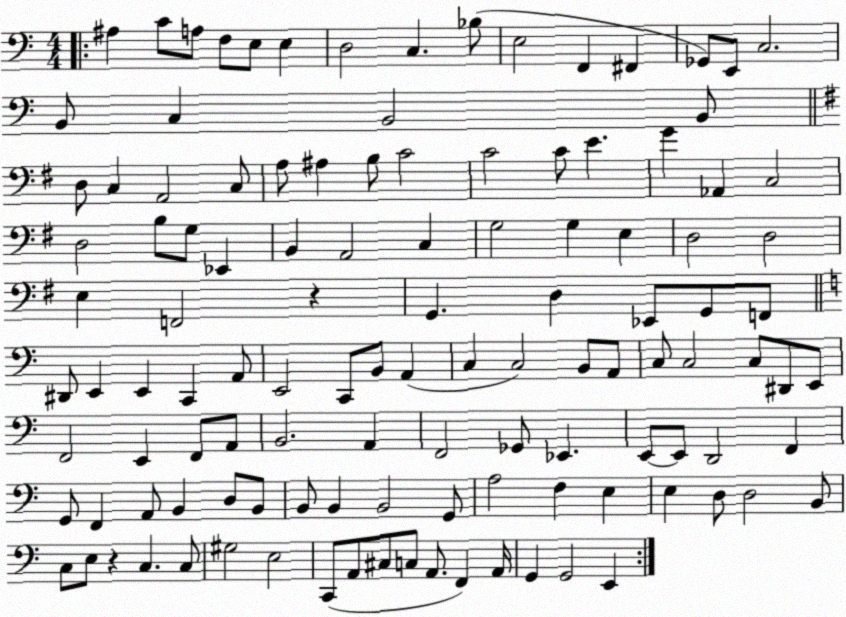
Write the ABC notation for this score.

X:1
T:
M:4/4
L:1/8
K:C clef=bass
|: ^A,2 C =A, F, E, E,2 | D,4 C,3 (_B, | E,4 F,,2 ^F,,2 | _G,,) E,, C,6 |
B,, C,2 B,,4 B,, ||
K:G clef=bass
D, C,2 A,,4 C, | A, ^A,2 B, C4 | C4 C E3 | G2 _A,,2 C,4 |
D,4 B, G, _E,,2 | B,,2 A,,4 C,2 | G,4 G,2 E,2 | D,4 D,4 |
E,2 =F,,4 z2 | G,,3 D,2 _E,, G,, =F,, ||
K:C clef=bass
^D,, E,,2 E,,2 C,,2 A,, | E,,4 C,, B,, (A,,2 | C,2 C,4) B,, A,, | C, C,4 C, ^D,, E,, |
F,,4 E,,2 F,, A,, | B,,6 A,,2 | F,,4 _G,, _E,,3 | E,,- E,, D,,4 F,,2 |
G,, F,,2 A,, B,,2 D, B,, | B,, B,,2 B,,4 G,, | A,4 F,2 E,2 | E,2 D, D,4 B,, |
C, E, z2 C,3 C, | ^G,4 E,4 | (C,, A,, ^C, =C, A,,3/2 F,,2) A,,/2 | G,,2 G,,4 E,,2 :|